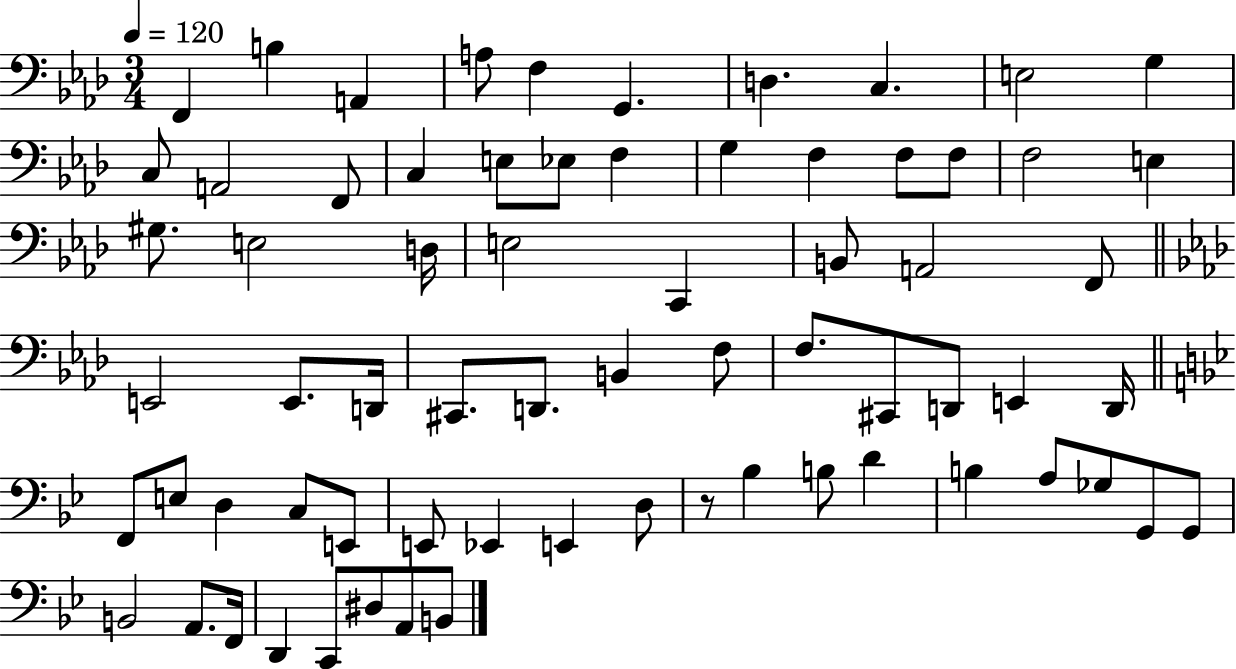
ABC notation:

X:1
T:
M:3/4
L:1/8
Q:1/4=120
K:Ab clef=bass
F,,2 =B,2 =A,,2 | =A, F,2 G,,3 | =D,3 C,3 | =E,4 G,2 |
C, =A,,4 F,, | C,2 =E, _E, F,2 | G,2 F,2 F, F, | F,4 =E,2 |
^G,3/2 =E,4 =D,/2 | =E,4 C,,2 | =B,, =A,,4 F,, ||
K:Ab clef=bass
=E,,4 =E,,3/2 =D,,/2 | ^C,,3/2 =D,,3/2 =B,,2 F, | F,3/2 ^C,, =D,, =E,,2 =D,,/2 ||
K:Bb clef=bass
F,, =E, D,2 C, =E,, | =E,, _E,,2 =E,,2 D, | z B,2 =B, D2 | =B,2 A, _G, =G,, =G,, |
=B,,4 A,,3/2 F,,/2 | D,,2 C,, ^D, A,, =B,, |]